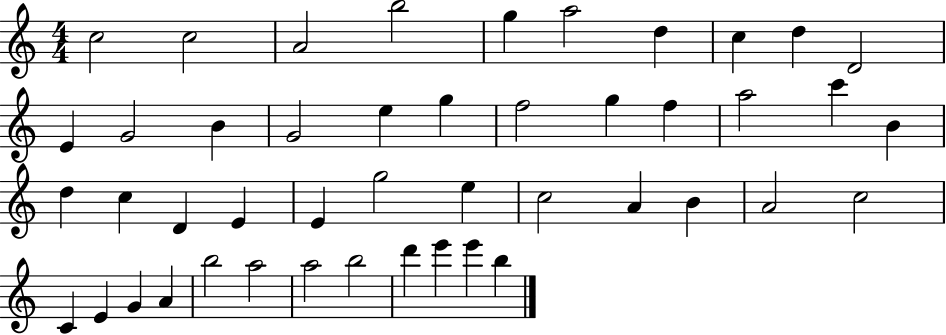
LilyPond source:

{
  \clef treble
  \numericTimeSignature
  \time 4/4
  \key c \major
  c''2 c''2 | a'2 b''2 | g''4 a''2 d''4 | c''4 d''4 d'2 | \break e'4 g'2 b'4 | g'2 e''4 g''4 | f''2 g''4 f''4 | a''2 c'''4 b'4 | \break d''4 c''4 d'4 e'4 | e'4 g''2 e''4 | c''2 a'4 b'4 | a'2 c''2 | \break c'4 e'4 g'4 a'4 | b''2 a''2 | a''2 b''2 | d'''4 e'''4 e'''4 b''4 | \break \bar "|."
}